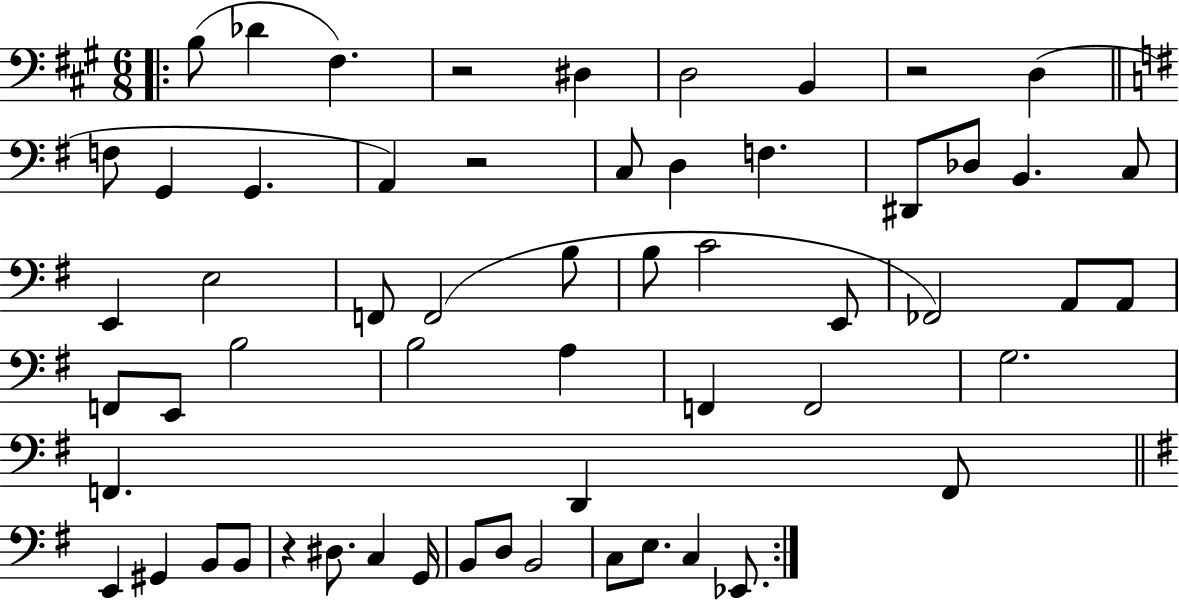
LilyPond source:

{
  \clef bass
  \numericTimeSignature
  \time 6/8
  \key a \major
  \repeat volta 2 { \bar ".|:" b8( des'4 fis4.) | r2 dis4 | d2 b,4 | r2 d4( | \break \bar "||" \break \key e \minor f8 g,4 g,4. | a,4) r2 | c8 d4 f4. | dis,8 des8 b,4. c8 | \break e,4 e2 | f,8 f,2( b8 | b8 c'2 e,8 | fes,2) a,8 a,8 | \break f,8 e,8 b2 | b2 a4 | f,4 f,2 | g2. | \break f,4. d,4 f,8 | \bar "||" \break \key g \major e,4 gis,4 b,8 b,8 | r4 dis8. c4 g,16 | b,8 d8 b,2 | c8 e8. c4 ees,8. | \break }
}